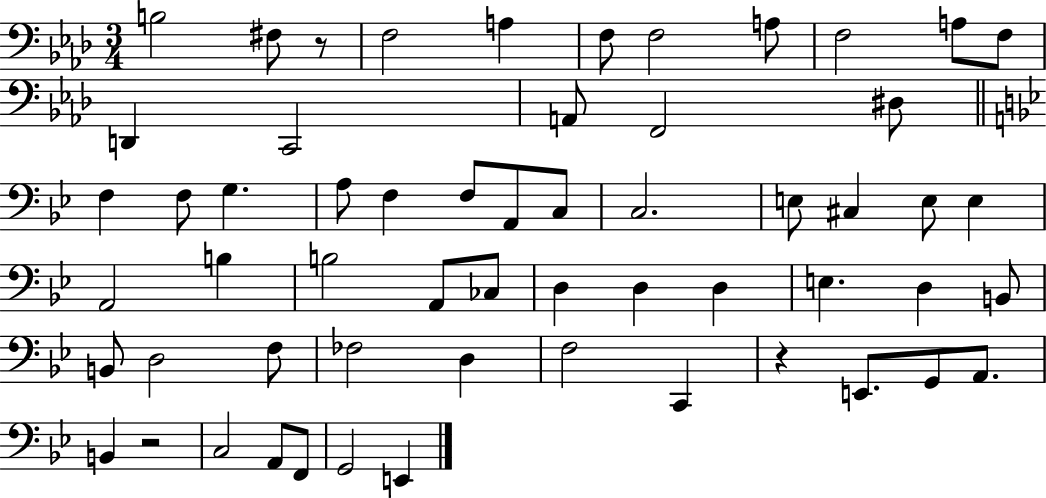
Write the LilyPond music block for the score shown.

{
  \clef bass
  \numericTimeSignature
  \time 3/4
  \key aes \major
  b2 fis8 r8 | f2 a4 | f8 f2 a8 | f2 a8 f8 | \break d,4 c,2 | a,8 f,2 dis8 | \bar "||" \break \key bes \major f4 f8 g4. | a8 f4 f8 a,8 c8 | c2. | e8 cis4 e8 e4 | \break a,2 b4 | b2 a,8 ces8 | d4 d4 d4 | e4. d4 b,8 | \break b,8 d2 f8 | fes2 d4 | f2 c,4 | r4 e,8. g,8 a,8. | \break b,4 r2 | c2 a,8 f,8 | g,2 e,4 | \bar "|."
}